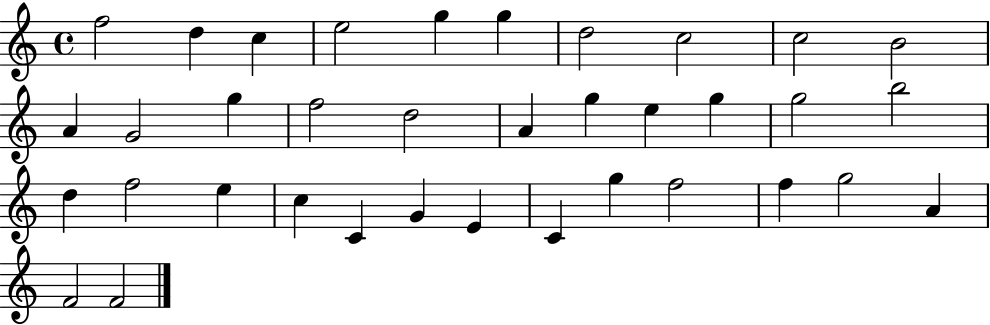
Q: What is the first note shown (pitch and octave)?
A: F5